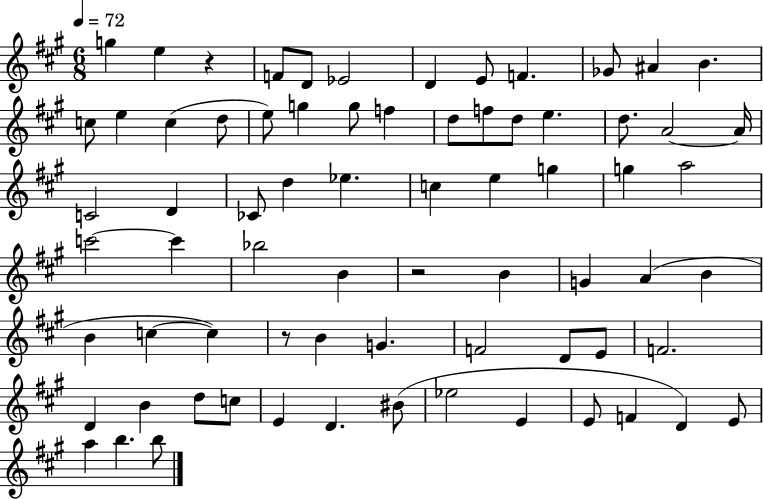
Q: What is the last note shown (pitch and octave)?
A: B5